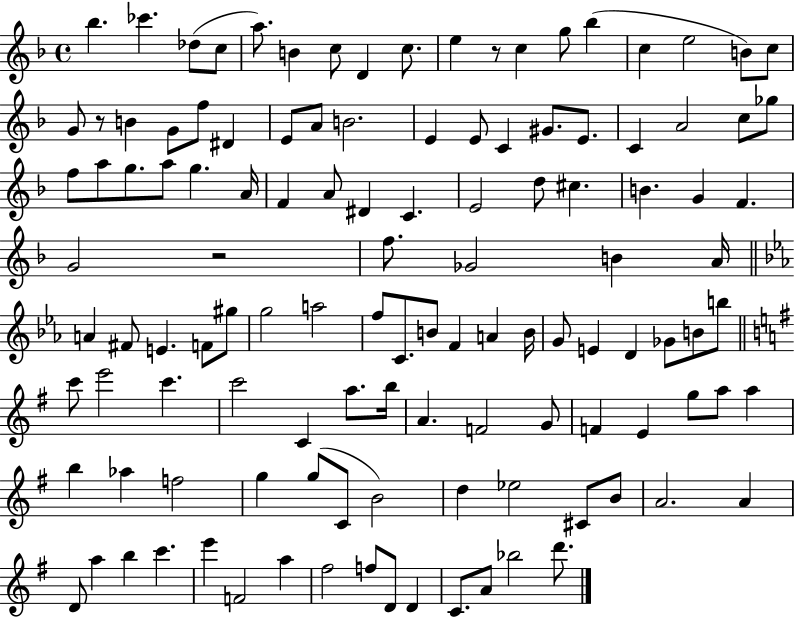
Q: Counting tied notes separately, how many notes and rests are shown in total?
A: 120